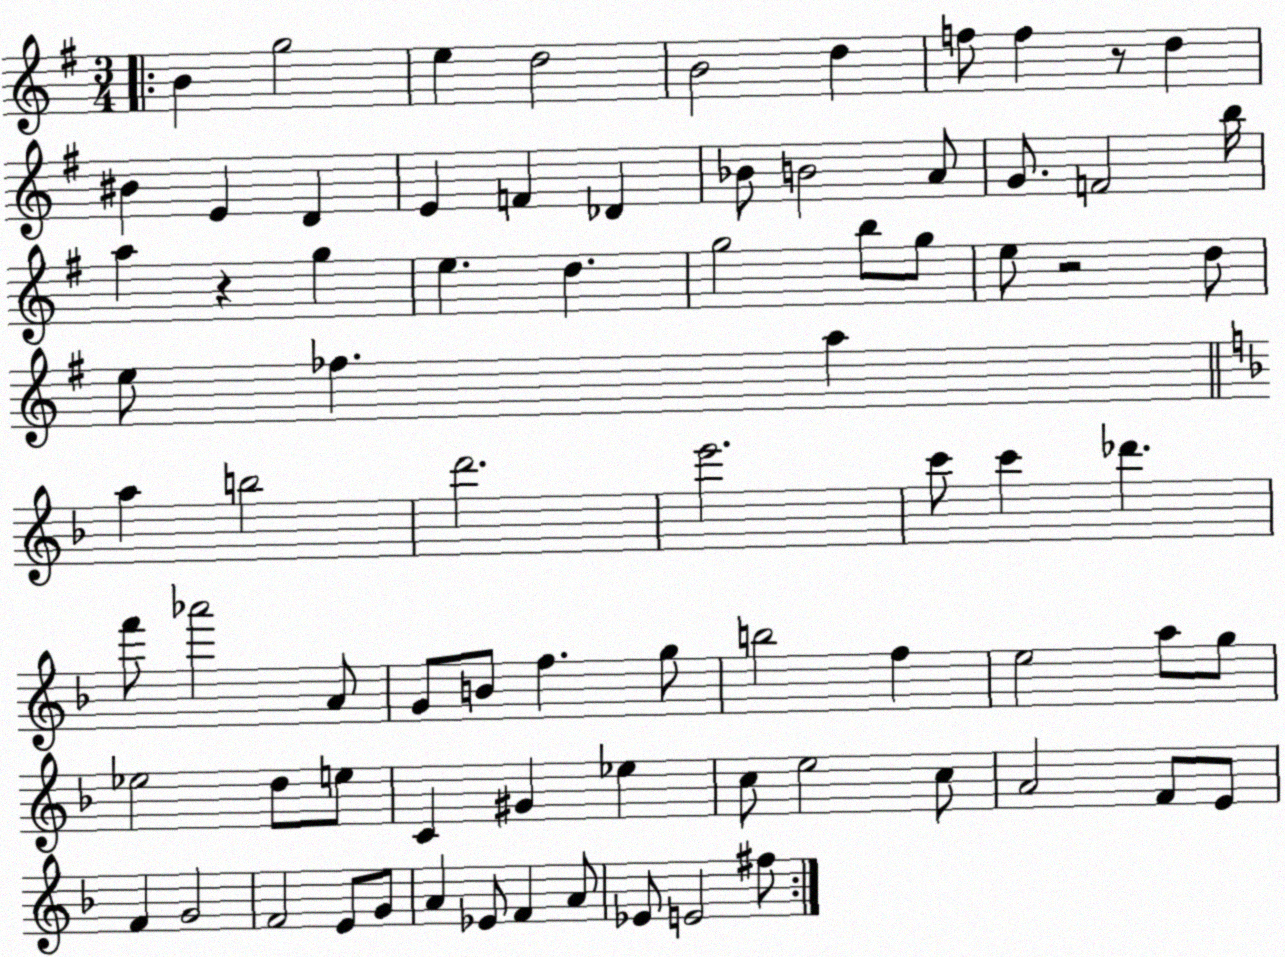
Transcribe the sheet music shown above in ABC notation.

X:1
T:
M:3/4
L:1/8
K:G
|: B2 g4 | e2 d4 | B4 d2 | =f =f2 z d2 |
^B2 E2 D2 | E2 =F2 _D2 | _B =B4 A | G3/2 =F4 b/2 |
a2 z2 g2 | e3 d3 | g4 b g | e z4 d |
e _f3 a2 ||
K:F
a2 =b4 | d'6 | e'6 | c' c'2 _d'3 |
f' _a'4 =A | G =B f3 g | =b4 f2 | e4 a g |
_e4 d =e | C2 ^G2 _e2 | c e4 c | A4 F E |
F2 G4 | F4 E G | A2 _E F2 A | _E =E4 ^f :|